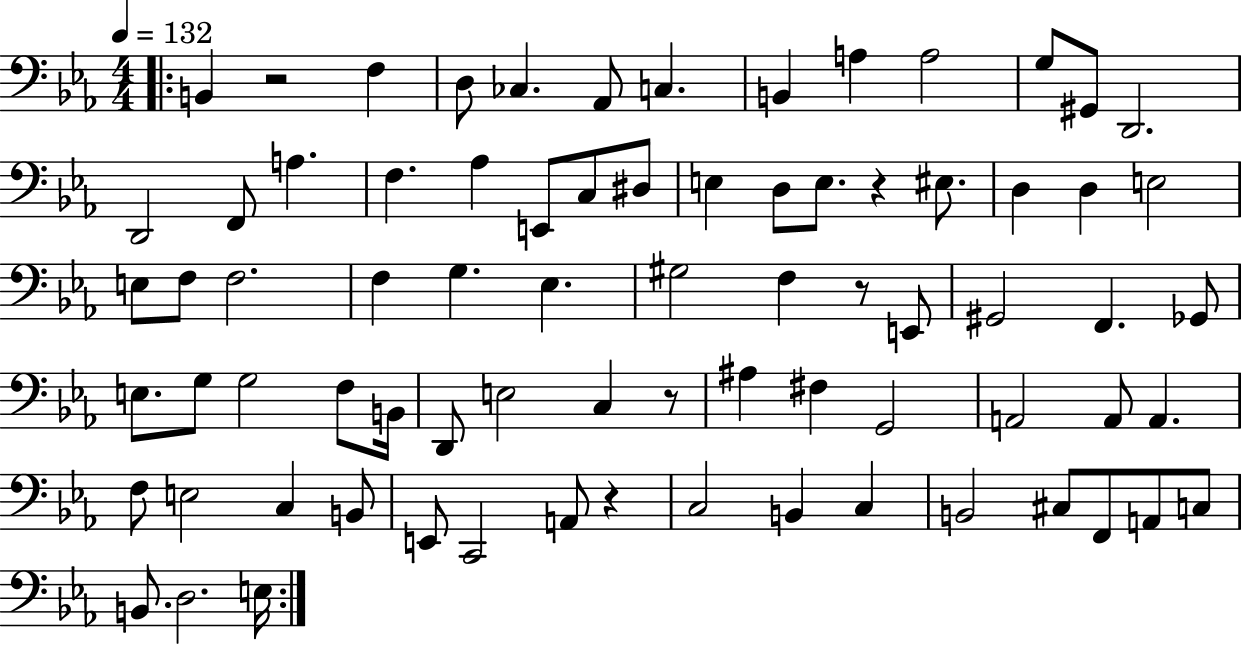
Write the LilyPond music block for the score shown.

{
  \clef bass
  \numericTimeSignature
  \time 4/4
  \key ees \major
  \tempo 4 = 132
  \repeat volta 2 { \bar ".|:" b,4 r2 f4 | d8 ces4. aes,8 c4. | b,4 a4 a2 | g8 gis,8 d,2. | \break d,2 f,8 a4. | f4. aes4 e,8 c8 dis8 | e4 d8 e8. r4 eis8. | d4 d4 e2 | \break e8 f8 f2. | f4 g4. ees4. | gis2 f4 r8 e,8 | gis,2 f,4. ges,8 | \break e8. g8 g2 f8 b,16 | d,8 e2 c4 r8 | ais4 fis4 g,2 | a,2 a,8 a,4. | \break f8 e2 c4 b,8 | e,8 c,2 a,8 r4 | c2 b,4 c4 | b,2 cis8 f,8 a,8 c8 | \break b,8. d2. e16 | }
}